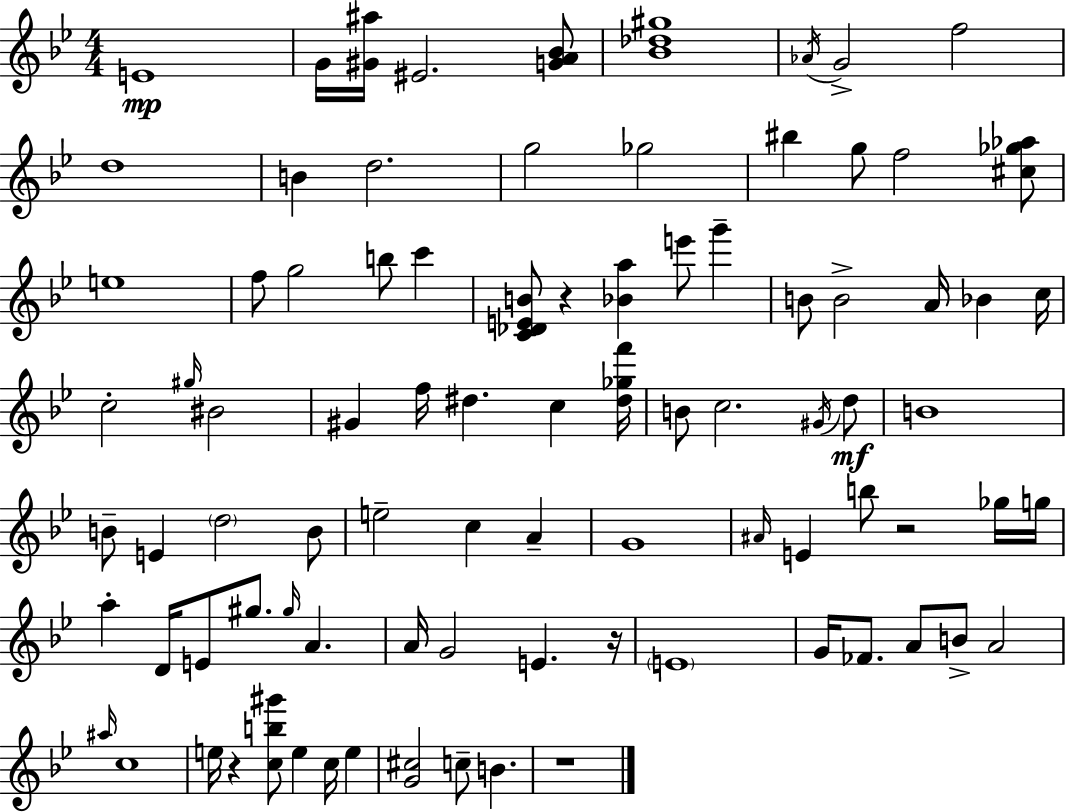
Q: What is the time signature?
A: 4/4